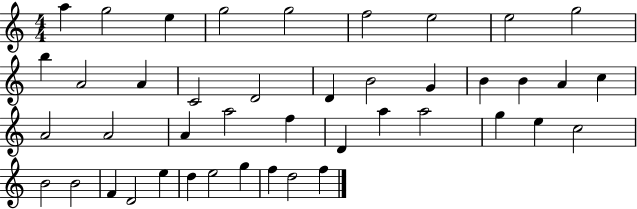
{
  \clef treble
  \numericTimeSignature
  \time 4/4
  \key c \major
  a''4 g''2 e''4 | g''2 g''2 | f''2 e''2 | e''2 g''2 | \break b''4 a'2 a'4 | c'2 d'2 | d'4 b'2 g'4 | b'4 b'4 a'4 c''4 | \break a'2 a'2 | a'4 a''2 f''4 | d'4 a''4 a''2 | g''4 e''4 c''2 | \break b'2 b'2 | f'4 d'2 e''4 | d''4 e''2 g''4 | f''4 d''2 f''4 | \break \bar "|."
}